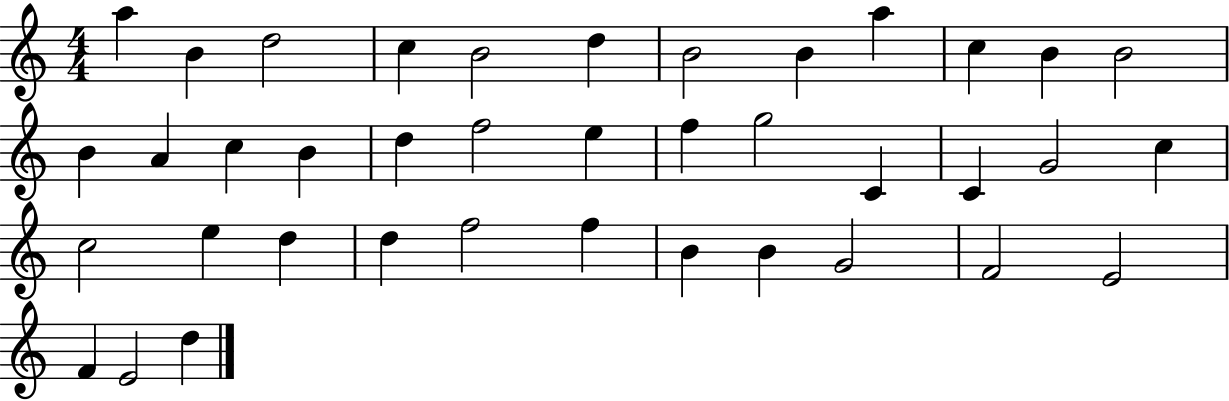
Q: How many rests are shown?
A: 0